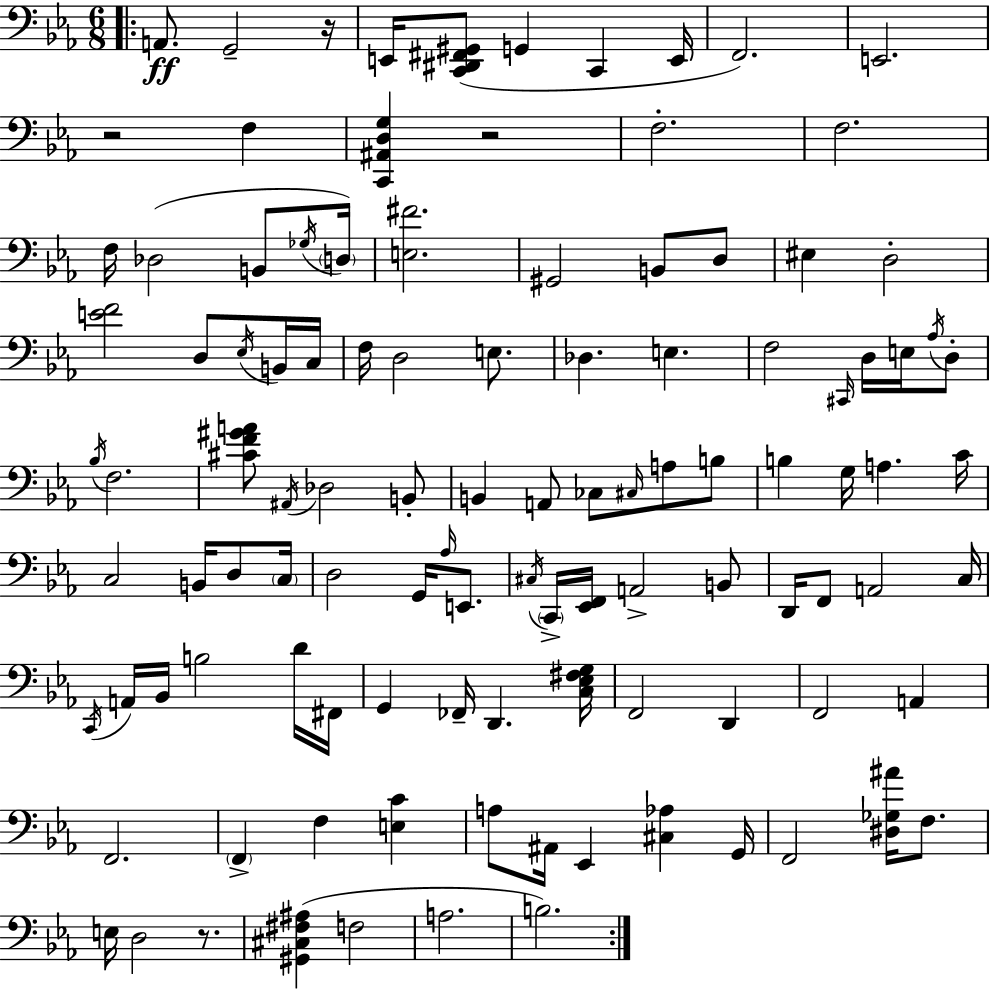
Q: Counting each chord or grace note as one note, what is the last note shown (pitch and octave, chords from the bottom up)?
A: B3